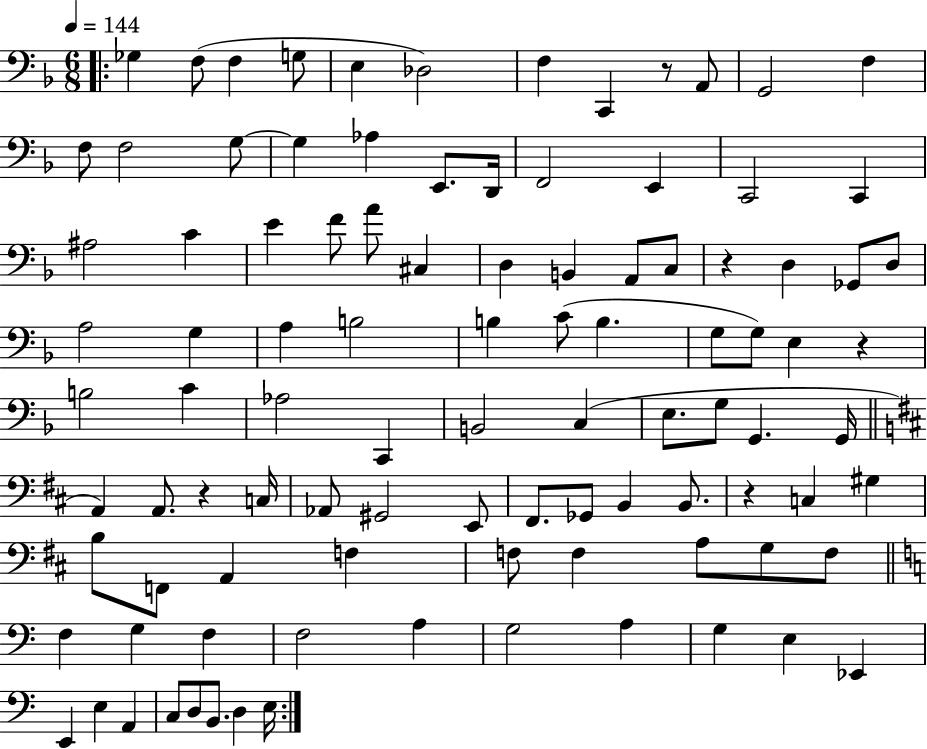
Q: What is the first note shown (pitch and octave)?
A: Gb3